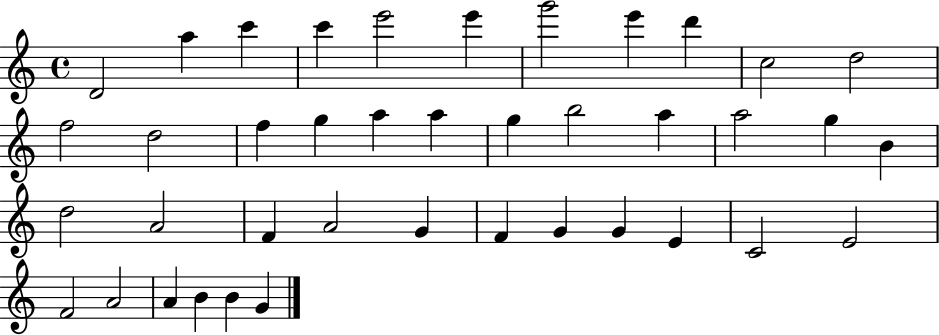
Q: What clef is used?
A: treble